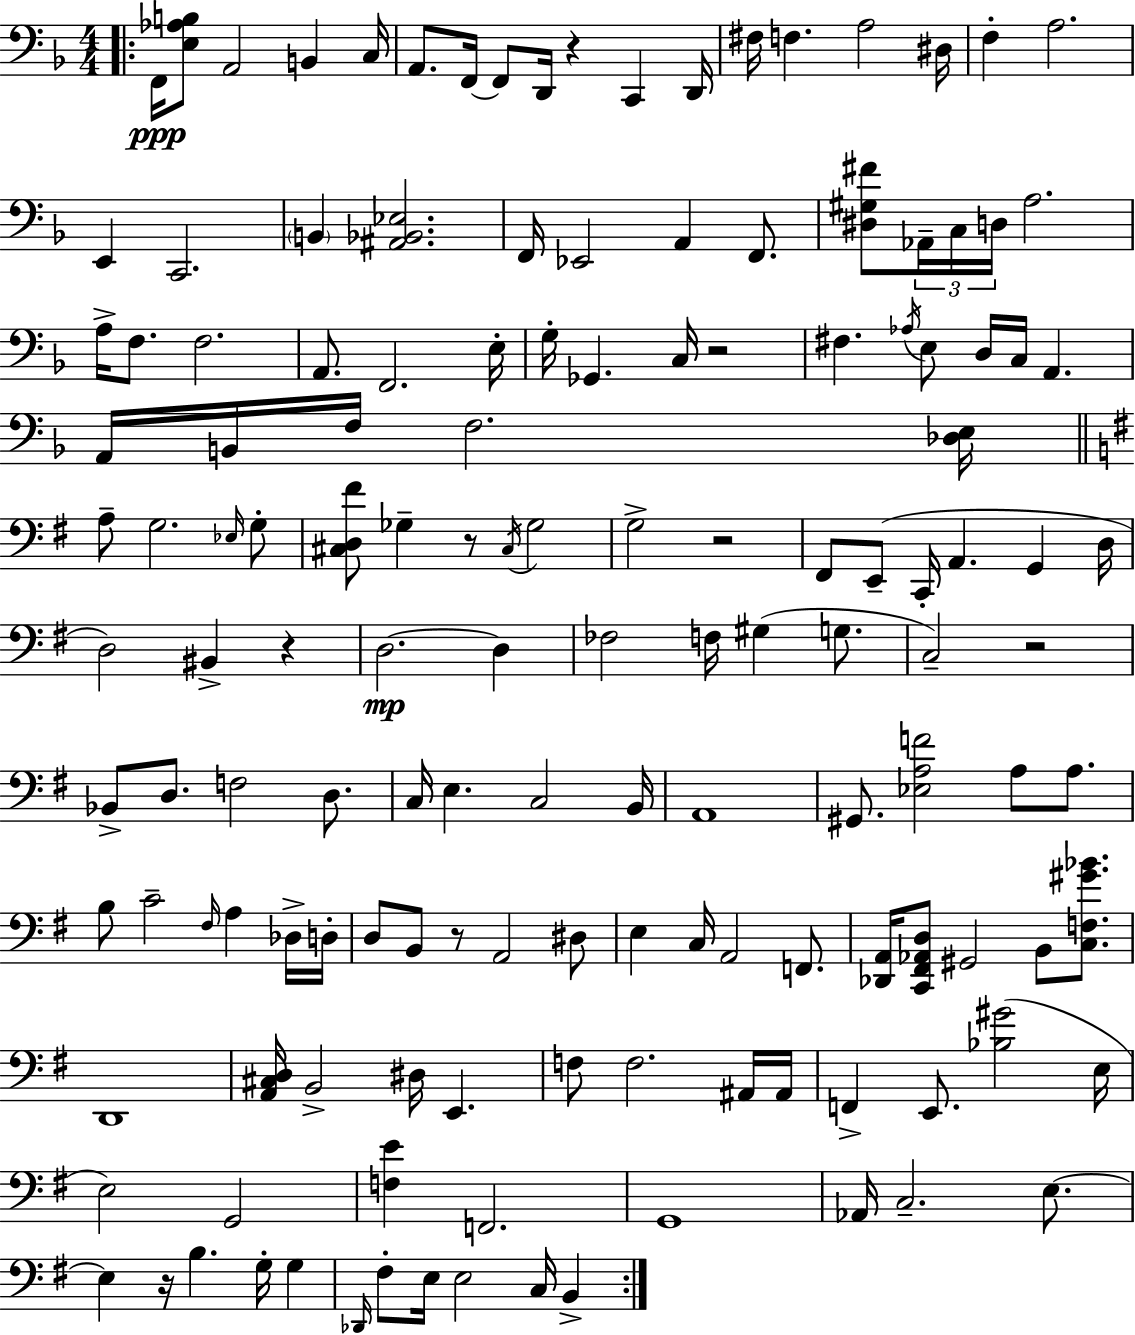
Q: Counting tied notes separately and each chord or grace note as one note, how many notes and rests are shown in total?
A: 145